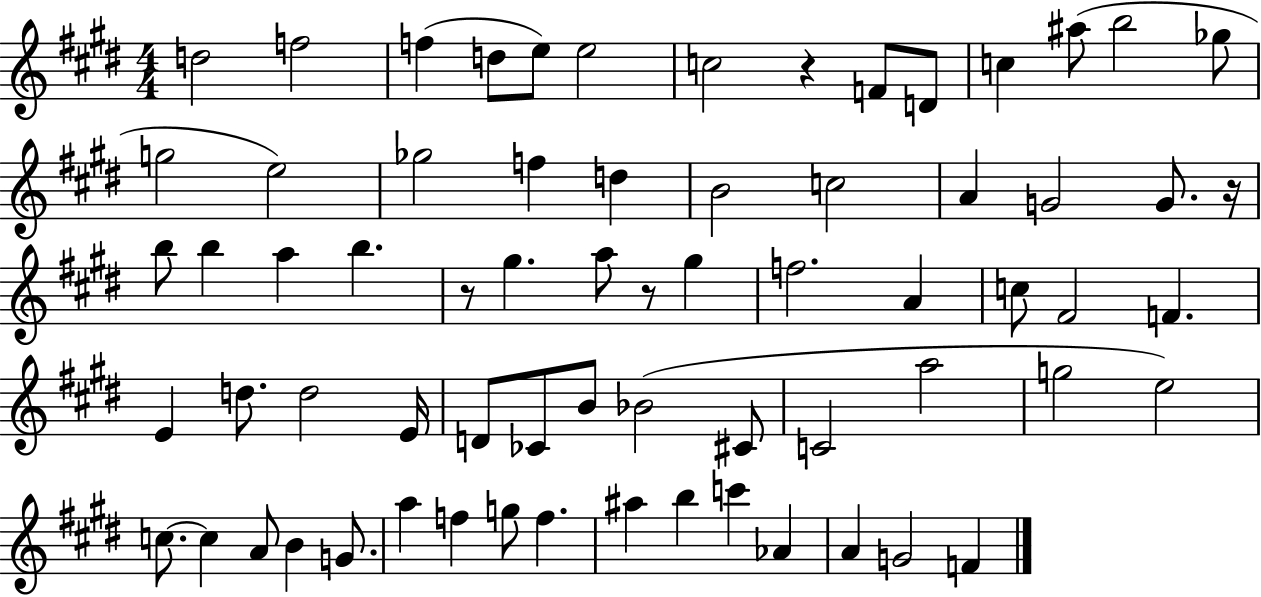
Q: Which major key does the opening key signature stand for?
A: E major